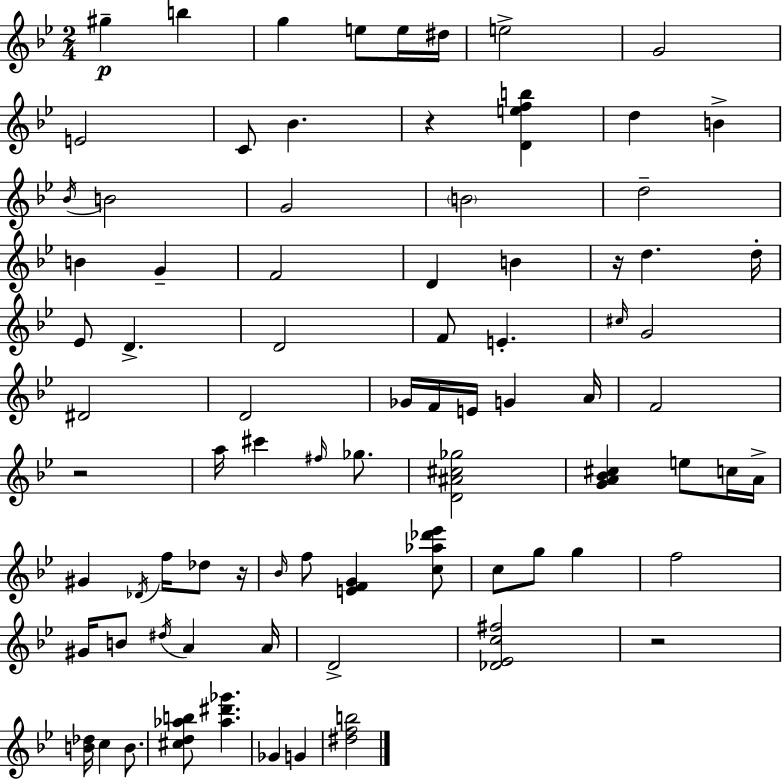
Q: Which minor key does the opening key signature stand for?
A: G minor